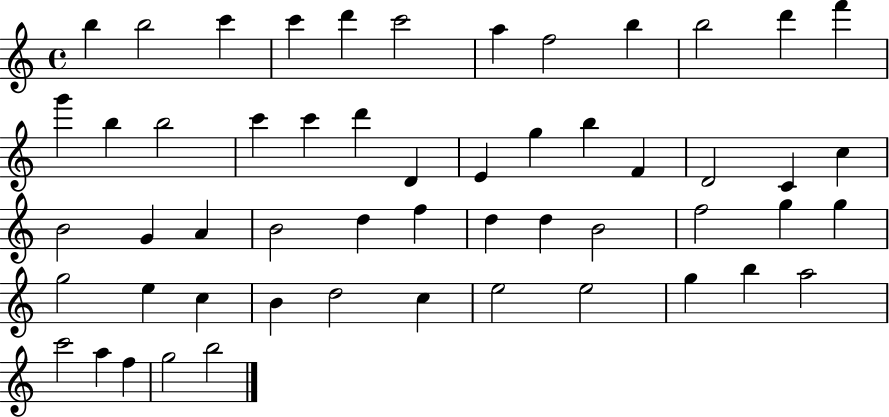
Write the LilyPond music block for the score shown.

{
  \clef treble
  \time 4/4
  \defaultTimeSignature
  \key c \major
  b''4 b''2 c'''4 | c'''4 d'''4 c'''2 | a''4 f''2 b''4 | b''2 d'''4 f'''4 | \break g'''4 b''4 b''2 | c'''4 c'''4 d'''4 d'4 | e'4 g''4 b''4 f'4 | d'2 c'4 c''4 | \break b'2 g'4 a'4 | b'2 d''4 f''4 | d''4 d''4 b'2 | f''2 g''4 g''4 | \break g''2 e''4 c''4 | b'4 d''2 c''4 | e''2 e''2 | g''4 b''4 a''2 | \break c'''2 a''4 f''4 | g''2 b''2 | \bar "|."
}